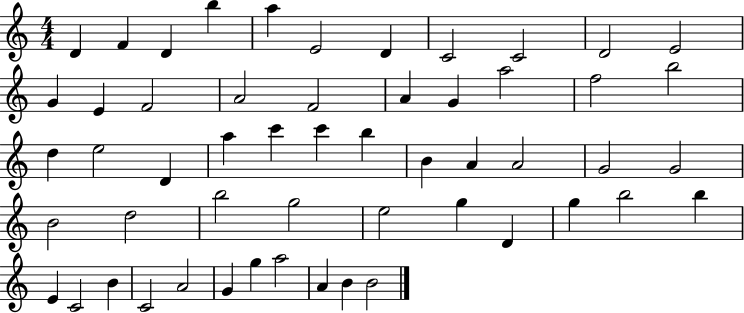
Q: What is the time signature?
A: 4/4